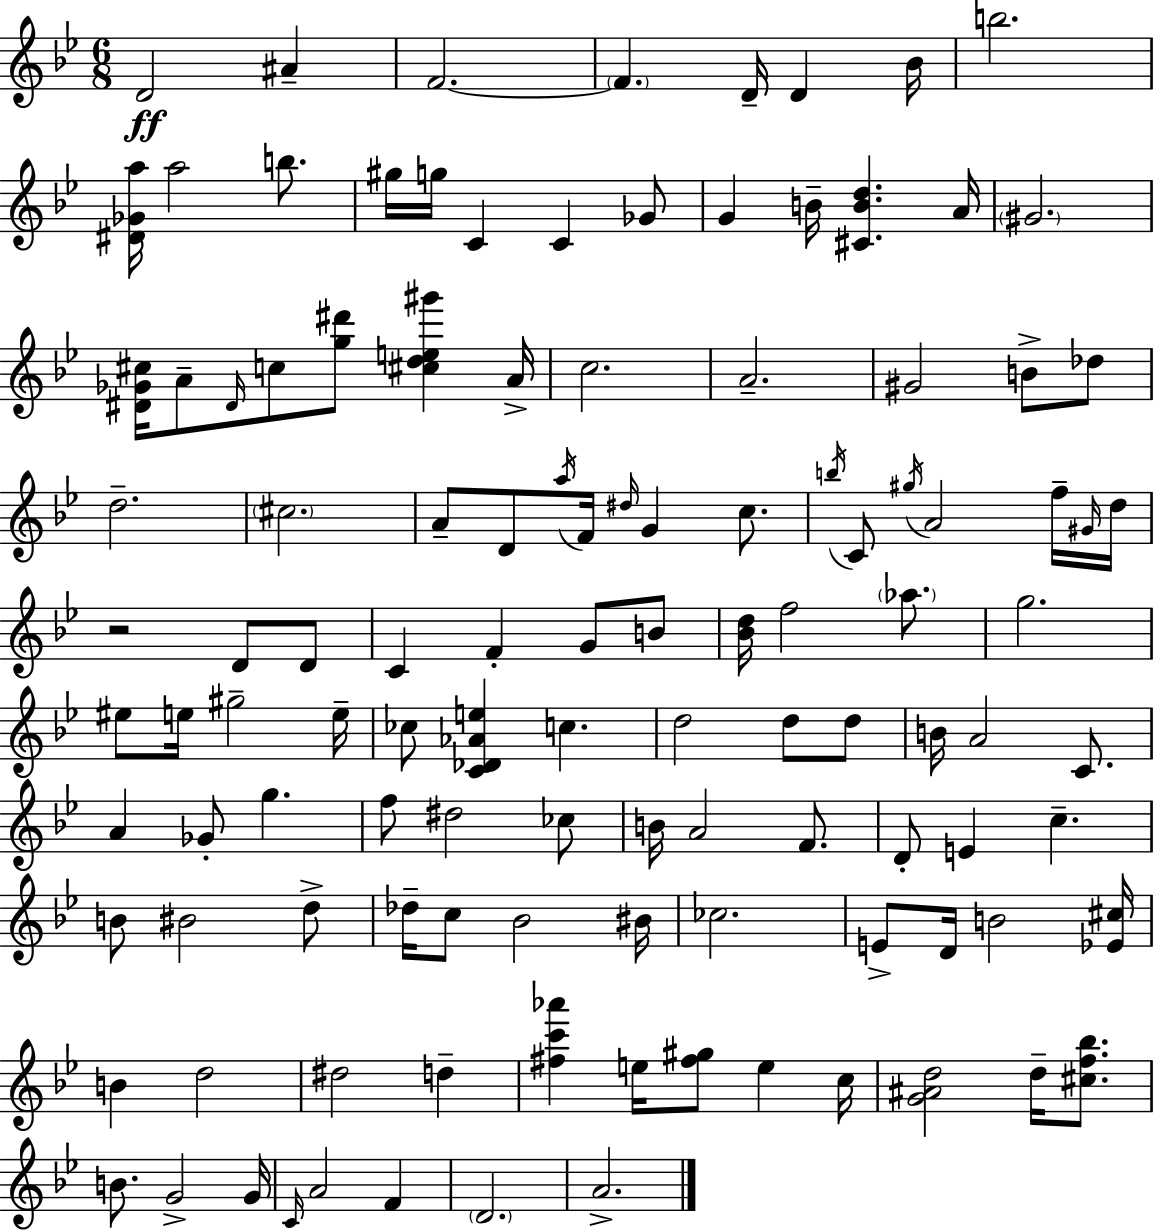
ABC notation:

X:1
T:
M:6/8
L:1/8
K:Bb
!ff!D4 !tenuto!^A2 | F6- | F3 !tenuto!D/2 D2 B/2 | =b6 |
[^D_Ga]/2 a4 =b3/2 | ^g/2 =g/2 C2 C2 _G | G2 !tenuto!=B/2 [^C=Bd]3 A/2 | ^G6 |
[^D_G^c]/2 !tenuto!A {^D/2} =c [=g^d'] [^c=d=e^g']2 !accent!A/2 | c6 | !tenuto!A6 | ^G4 !accent!=B _d |
!tenuto!d6 | ^c6 | !tenuto!A D {/a/2} F/2 {^d/2} G2 c3/2 | {/=b/2} C {/^g/2} A4 !tenuto!f/2 {^G/2} d/2 |
z4 D D | C2 .F2 G =B | [Bd]/2 f4 _a3/2 | g6 |
^e =e/2 !tenuto!^g4 !tenuto!=e/2 | _c [=C_D_A=e]2 =c3 | d4 d d | =B/2 A4 C3/2 |
A2 ._G =g3 | f ^d4 _c | =B/2 A4 F3/2 | .D =E2 !tenuto!c3 |
=B ^B4 !accent!d | !tenuto!_d/2 c B4 ^B/2 | _c6 | !accent!=E D/2 =B4 [_E^c]/2 |
=B2 d4 | ^d4 !tenuto!=d2 | [^fc'_a']2 =e/2 [^f^g] =e2 c/2 | [G^Ad]4 !tenuto!d/2 [^cfb]3/2 |
=B3/2 !accent!G4 G/2 | {C/2} A4 F2 | D6 | !accent!A6 |]